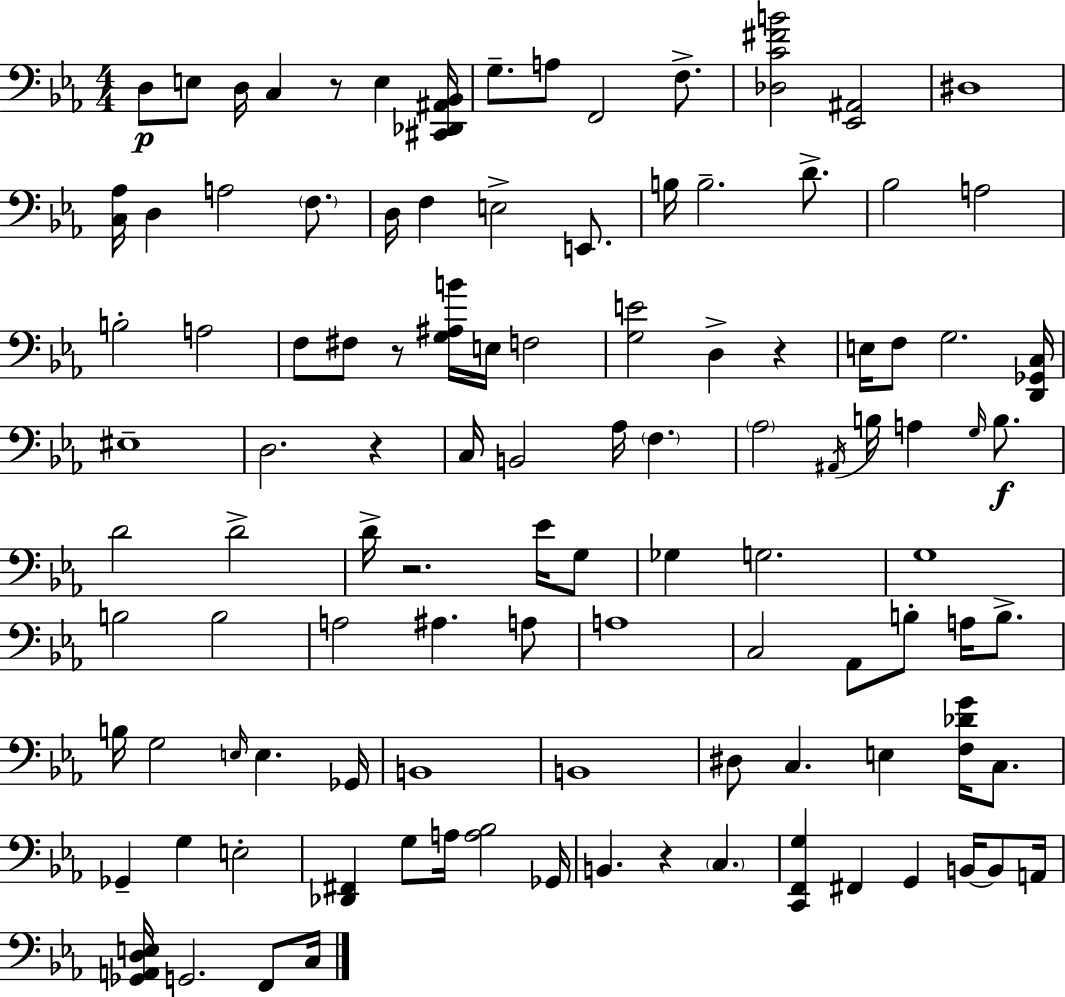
X:1
T:
M:4/4
L:1/8
K:Cm clef=bass
!p!D, =E, D,/2 C,2 z =E,2 [^C,,_D,,^A,,B,,]/2 | !tenuto!G,3/2 =A, F,,4 !accent!F,3/2 | [_D,C^F=B]4 [E,,^A,,]4 | ^D,8 |
[C,A,]/2 D,2 =A,4 F,3/2 | D,/2 F,2 !accent!=E,4 =E,,3/2 | =B,/2 !tenuto!=B,6 !accent!D3/2 | B,4 =A,4 |
.=B,4 =A,4 | F, ^F, z [G,^A,=B]/2 =E,/2 =F,4 | [G,=E]4 !accent!D,2 z2 | =E,/2 F, G,6 [D,,_G,,C,]/2 |
!tenuto!^E,8 | D,6 z2 | C,/2 =B,,4 A,/2 F,3 | A,4 {/^A,,/2} =B,/2 =A,2 {G,/2} !f!=B,3/2 |
D4 !accent!D4 | !accent!D/2 z6 E/2 G, | _G,2 =G,6 | G,8 |
=B,4 =B,4 | =A,4 ^A,3 =A, | =A,8 | C,4 A,, .=B, =A,/2 !accent!=B,3/2 |
=B,/2 G,4 {=E,/2} =E,3 _G,,/2 | =B,,8 | =B,,8 | ^D, C,3 =E,2 [F,_DG]/2 C,3/2 |
!tenuto!_G,,2 =G,2 .=E,4 | [_D,,^F,,]2 G, =A,/2 [=A,B,]4 _G,,/2 | =B,,3 z2 C,3 | [C,,F,,G,]2 ^F,,2 G,,2 =B,,/2- =B,, =A,,/2 |
[_G,,=A,,D,=E,]/2 =G,,6 F,, C,/2 |]